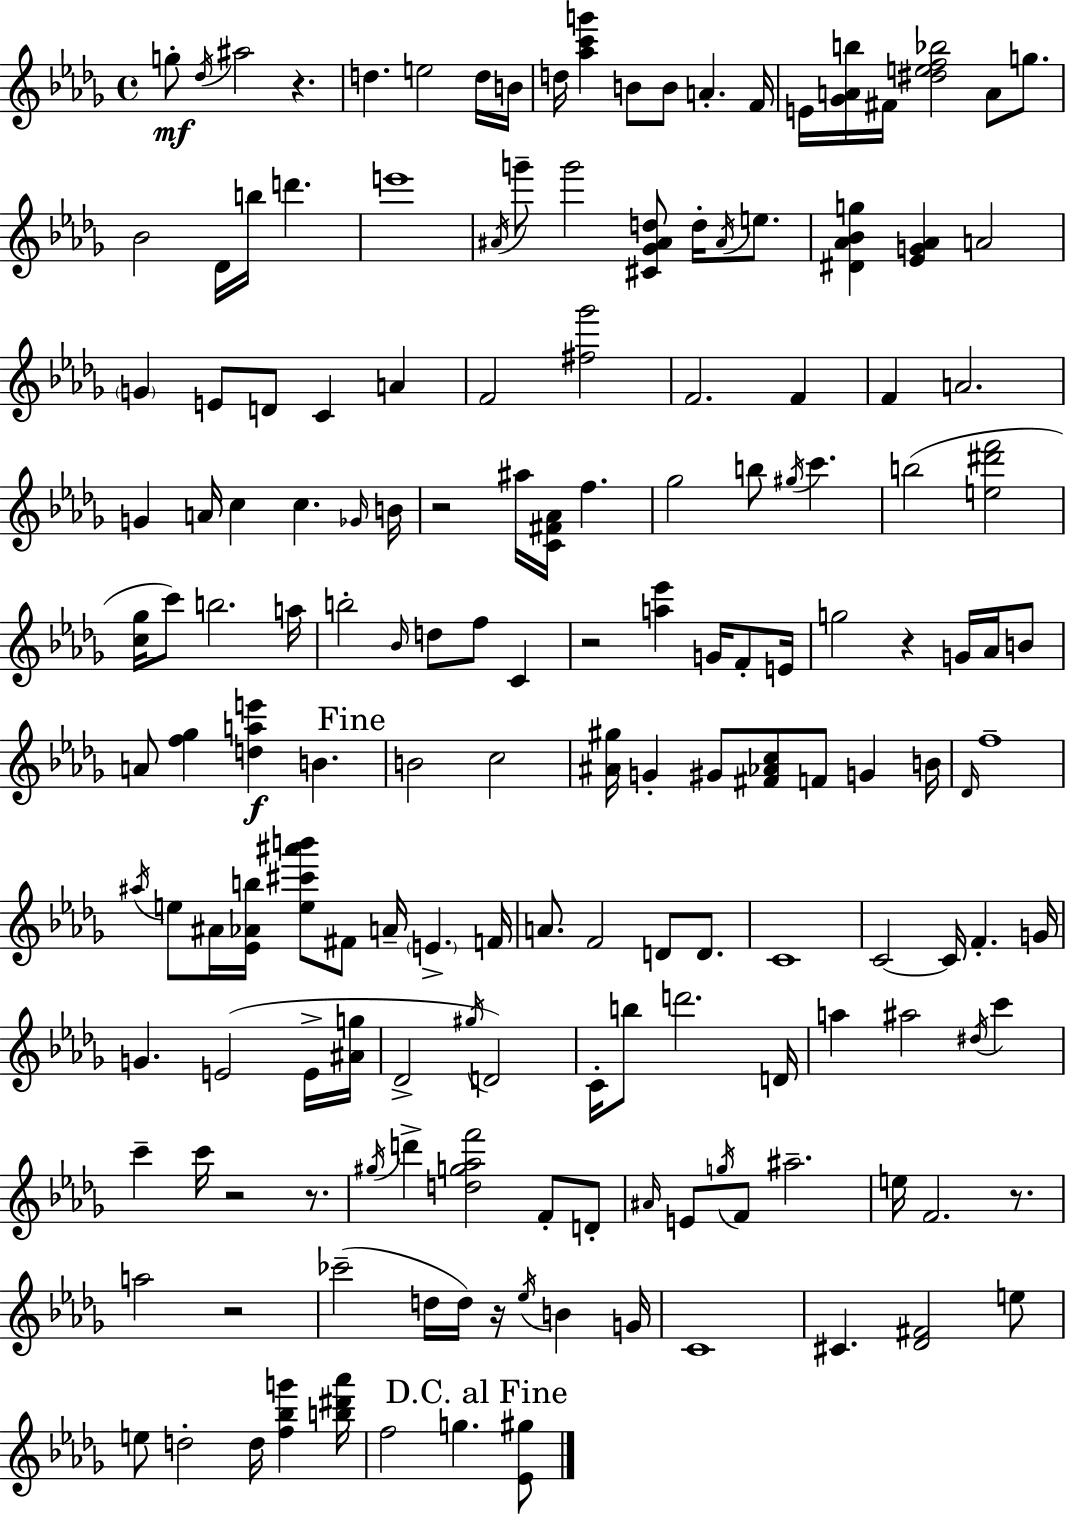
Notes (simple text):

G5/e {Db5/s} A#5/h R/q. D5/q. E5/h D5/s B4/s D5/s [Ab5,C6,G6]/q B4/e B4/e A4/q. F4/s E4/s [Gb4,A4,B5]/s F#4/s [D#5,E5,F5,Bb5]/h A4/e G5/e. Bb4/h Db4/s B5/s D6/q. E6/w {A#4/s} G6/e G6/h [C#4,Gb4,A#4,D5]/e D5/s {A#4/s} E5/e. [D#4,Ab4,Bb4,G5]/q [Eb4,G4,Ab4]/q A4/h G4/q E4/e D4/e C4/q A4/q F4/h [F#5,Gb6]/h F4/h. F4/q F4/q A4/h. G4/q A4/s C5/q C5/q. {Gb4/s} B4/s R/h A#5/s [C4,F#4,Ab4]/s F5/q. Gb5/h B5/e {G#5/s} C6/q. B5/h [E5,D#6,F6]/h [C5,Gb5]/s C6/e B5/h. A5/s B5/h {Bb4/s} D5/e F5/e C4/q R/h [A5,Eb6]/q G4/s F4/e E4/s G5/h R/q G4/s Ab4/s B4/e A4/e [F5,Gb5]/q [D5,A5,E6]/q B4/q. B4/h C5/h [A#4,G#5]/s G4/q G#4/e [F#4,Ab4,C5]/e F4/e G4/q B4/s {Db4/s} F5/w {A#5/s} E5/e A#4/s [Eb4,Ab4,B5]/s [E5,C#6,A#6,B6]/e F#4/e A4/s E4/q. F4/s A4/e. F4/h D4/e D4/e. C4/w C4/h C4/s F4/q. G4/s G4/q. E4/h E4/s [A#4,G5]/s Db4/h {G#5/s} D4/h C4/s B5/e D6/h. D4/s A5/q A#5/h {D#5/s} C6/q C6/q C6/s R/h R/e. {G#5/s} D6/q [D5,G5,Ab5,F6]/h F4/e D4/e {A#4/s} E4/e {G5/s} F4/e A#5/h. E5/s F4/h. R/e. A5/h R/h Cb6/h D5/s D5/s R/s {Eb5/s} B4/q G4/s C4/w C#4/q. [Db4,F#4]/h E5/e E5/e D5/h D5/s [F5,Bb5,G6]/q [B5,D#6,Ab6]/s F5/h G5/q. [Eb4,G#5]/e